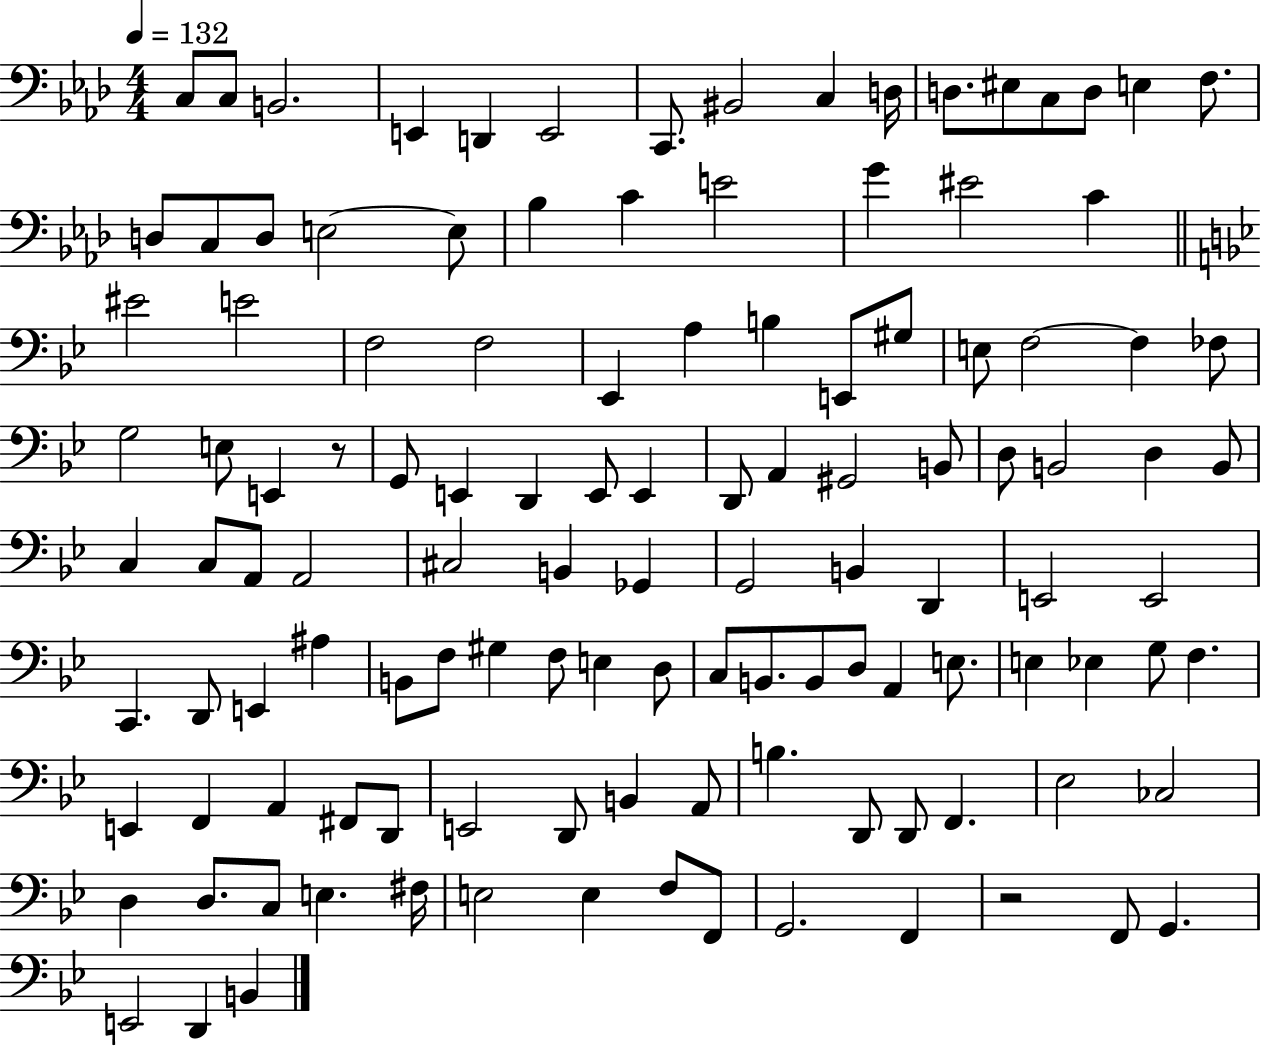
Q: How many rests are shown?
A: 2